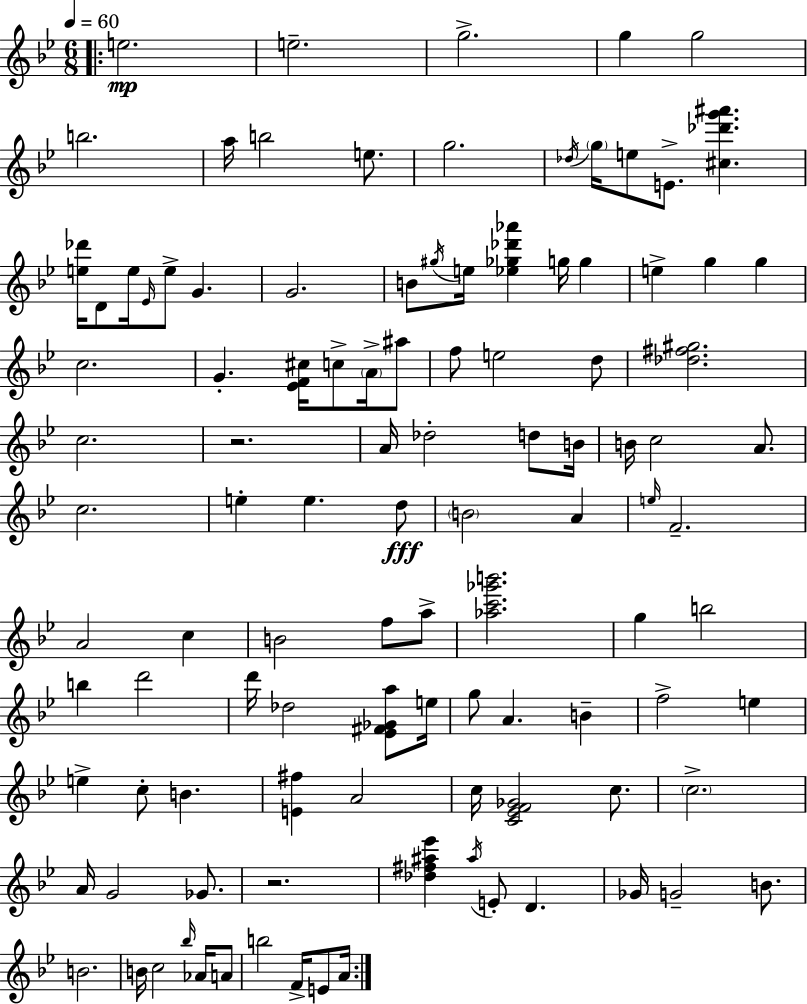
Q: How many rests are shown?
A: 2